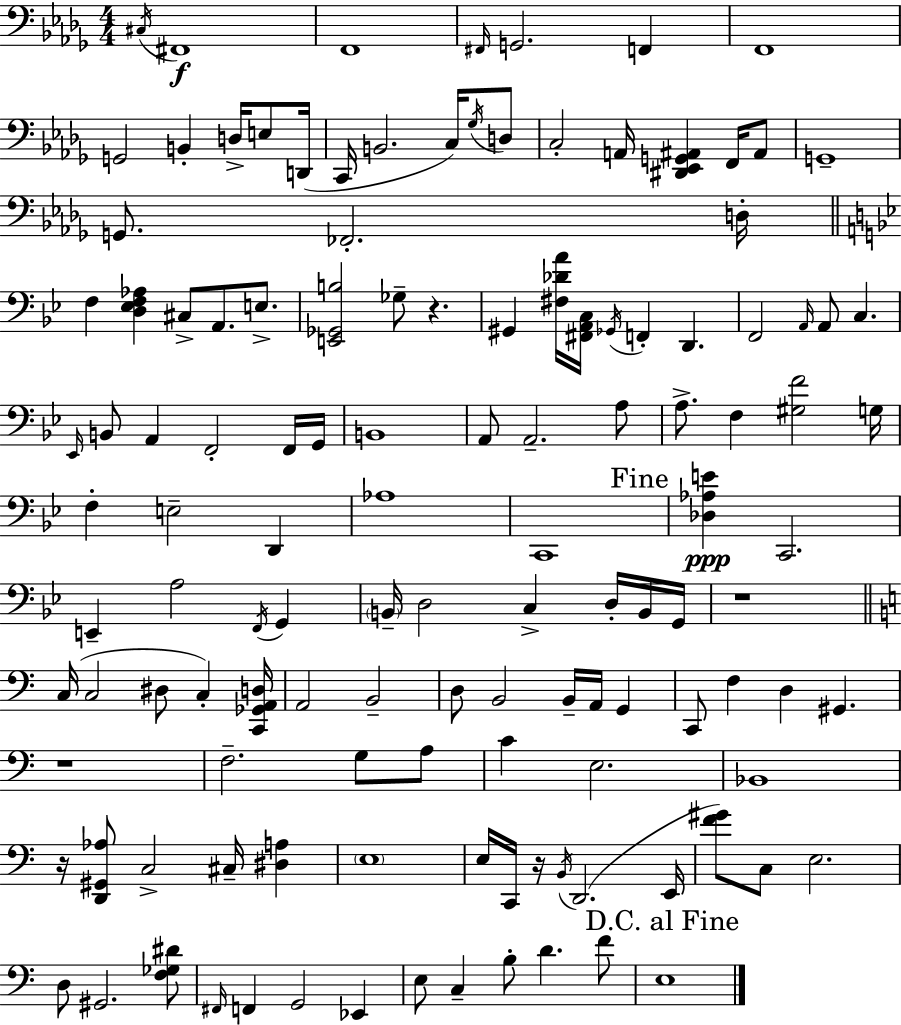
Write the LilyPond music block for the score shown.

{
  \clef bass
  \numericTimeSignature
  \time 4/4
  \key bes \minor
  \acciaccatura { cis16 }\f fis,1 | f,1 | \grace { fis,16 } g,2. f,4 | f,1 | \break g,2 b,4-. d16-> e8 d,16( | c,16 b,2. c16) \acciaccatura { ges16 } d8 | c2-. a,16 <dis, ees, g, ais,>4 f,16 ais,8 | g,1-- | \break g,8. fes,2.-. d16-. | \bar "||" \break \key bes \major f4 <d ees f aes>4 cis8-> a,8. e8.-> | <e, ges, b>2 ges8-- r4. | gis,4 <fis des' a'>16 <fis, a, c>16 \acciaccatura { ges,16 } f,4-. d,4. | f,2 \grace { a,16 } a,8 c4. | \break \grace { ees,16 } b,8 a,4 f,2-. f,16 g,16 | b,1 | a,8 a,2.-- a8 | a8.-> f4 <gis f'>2 g16 | \break f4-. e2-- d,4 | aes1 | c,1 | \once \override Score.RehearsalMark.break-visibility = #begin-of-line-invisible \once \override Score.RehearsalMark.self-alignment-X = #RIGHT \mark "Fine" <des aes e'>4\ppp c,2. | \break e,4-- a2 \acciaccatura { f,16 } g,4 | \parenthesize b,16-- d2 c4-> d16-. b,16 g,16 | r1 | \bar "||" \break \key c \major c16( c2 dis8 c4-.) <c, ges, a, d>16 | a,2 b,2-- | d8 b,2 b,16-- a,16 g,4 | c,8 f4 d4 gis,4. | \break r1 | f2.-- g8 a8 | c'4 e2. | bes,1 | \break r16 <d, gis, aes>8 c2-> cis16-- <dis a>4 | \parenthesize e1 | e16 c,16 r16 \acciaccatura { b,16 }( d,2. e,16 | <f' gis'>8) c8 e2. | \break d8 gis,2. <f ges dis'>8 | \grace { fis,16 } f,4 g,2 ees,4 | e8 c4-- b8-. d'4. f'8 | e1 | \break \once \override Score.RehearsalMark.break-visibility = #begin-of-line-invisible \once \override Score.RehearsalMark.self-alignment-X = #RIGHT \mark "D.C. al Fine" \bar "|."
}